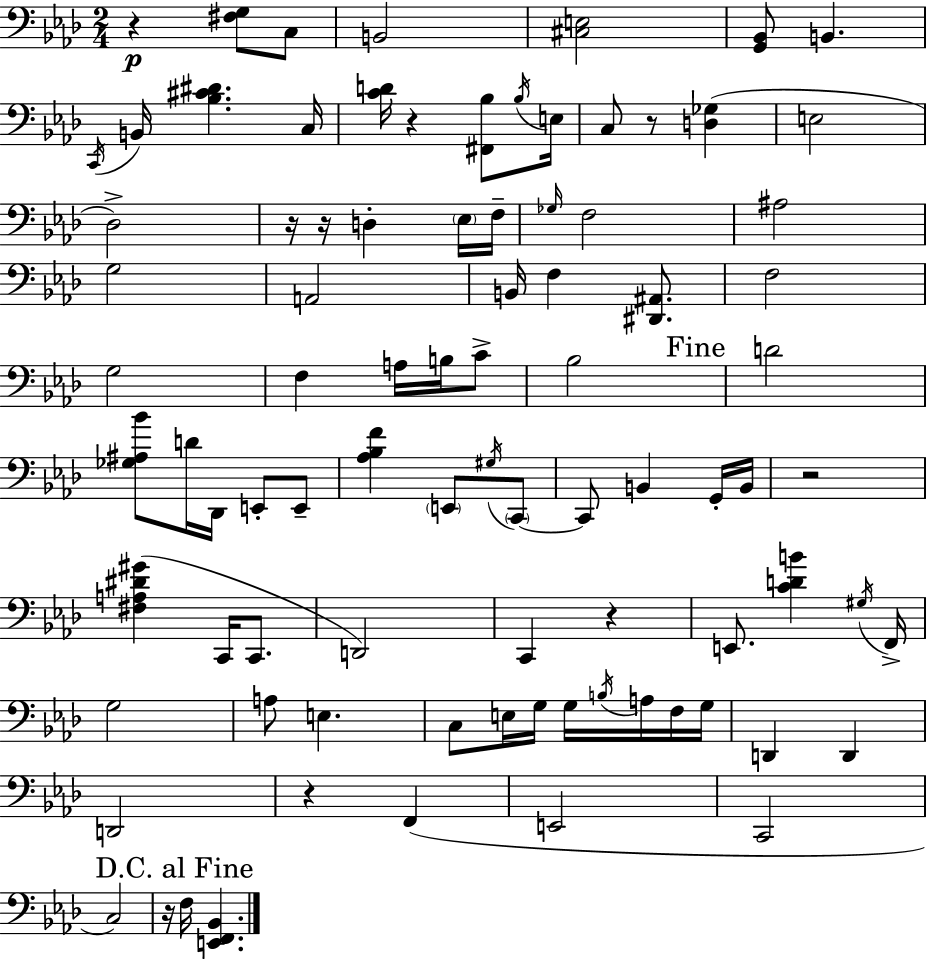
{
  \clef bass
  \numericTimeSignature
  \time 2/4
  \key f \minor
  r4\p <fis g>8 c8 | b,2 | <cis e>2 | <g, bes,>8 b,4. | \break \acciaccatura { c,16 } b,16 <bes cis' dis'>4. c16 | <c' d'>16 r4 <fis, bes>8 \acciaccatura { bes16 } e16 | c8 r8 <d ges>4( | e2 | \break des2->) | r16 r16 d4-. \parenthesize ees16 f16-- | \grace { ges16 } f2 | ais2 | \break g2 | a,2 | b,16 f4 <dis, ais,>8. | f2 | \break g2 | f4 a16 b16 c'8-> | bes2 | \once \override Score.RehearsalMark.break-visibility = #begin-of-line-invisible \once \override Score.RehearsalMark.self-alignment-X = #RIGHT \mark "Fine" d'2 | \break <ges ais bes'>8 d'16 des,16 e,8-. e,8-- | <aes bes f'>4 \parenthesize e,8 \acciaccatura { gis16 } \parenthesize c,8~ | c,8 b,4 g,16-. b,16 | r2 | \break <fis a dis' gis'>4( c,16 c,8. | d,2) | c,4 r4 | e,8. <c' d' b'>4 \acciaccatura { gis16 } f,16-> | \break g2 | a8 e4. | c8 e16 g16 g16 \acciaccatura { b16 } a16 f16 g16 | d,4 d,4 | \break d,2 | r4 f,4( | e,2 | c,2 | \break c2) | r16 f16 <e, f, bes,>4. | \once \override Score.RehearsalMark.break-visibility = #begin-of-line-invisible \once \override Score.RehearsalMark.self-alignment-X = #RIGHT \mark "D.C. al Fine" \bar "|."
}